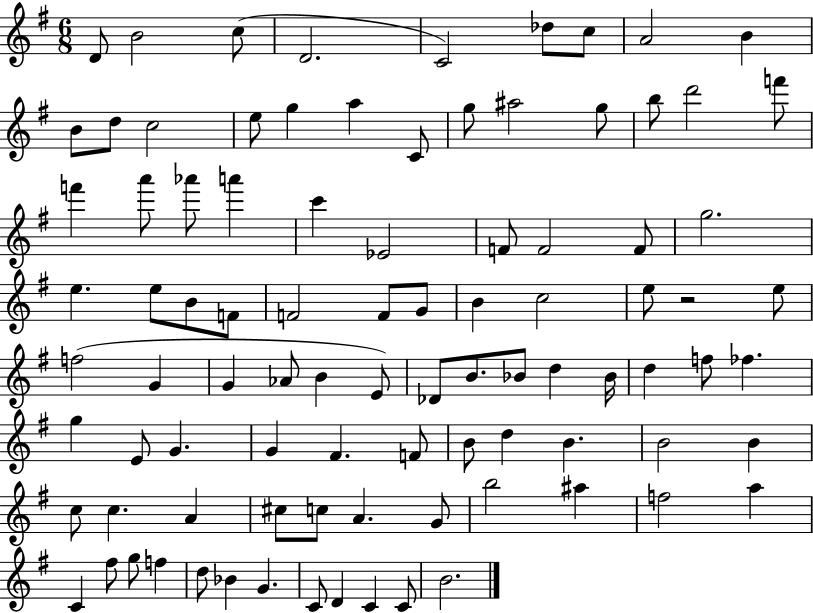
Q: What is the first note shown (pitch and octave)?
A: D4